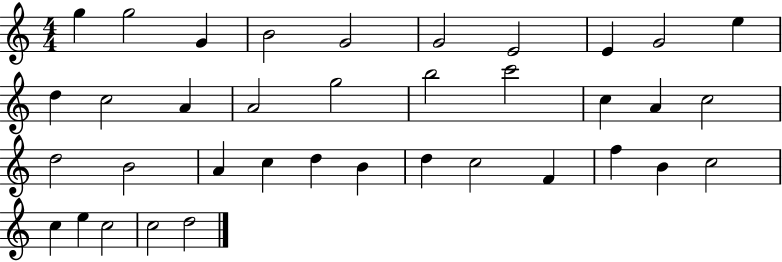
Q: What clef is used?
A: treble